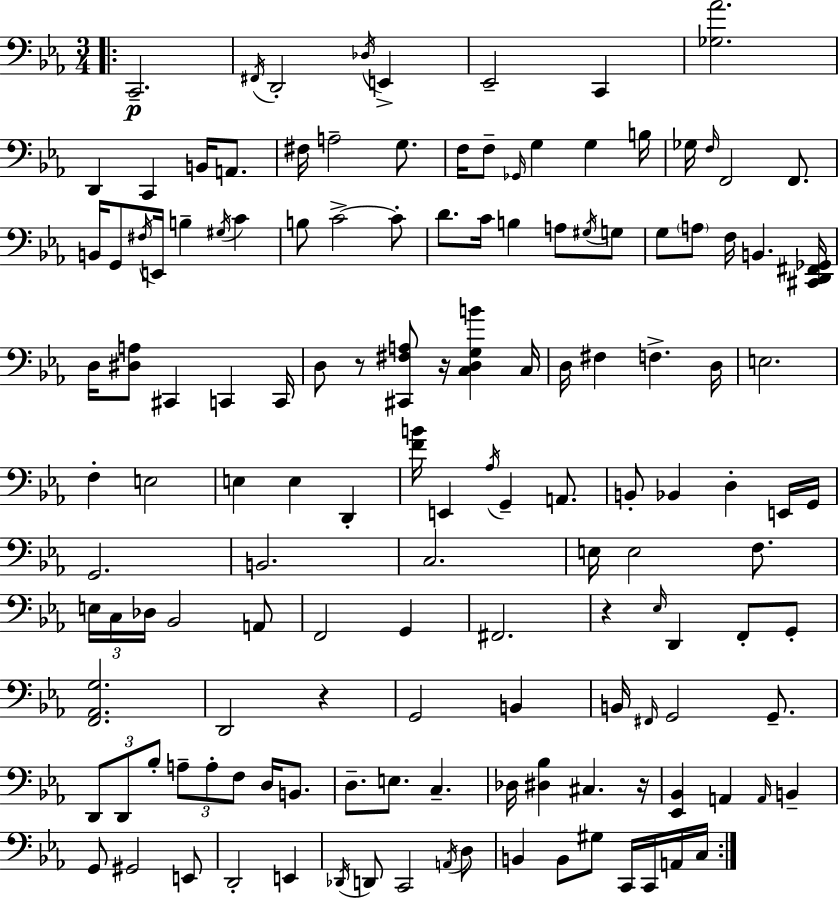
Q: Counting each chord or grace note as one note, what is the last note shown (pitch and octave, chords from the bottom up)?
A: C3